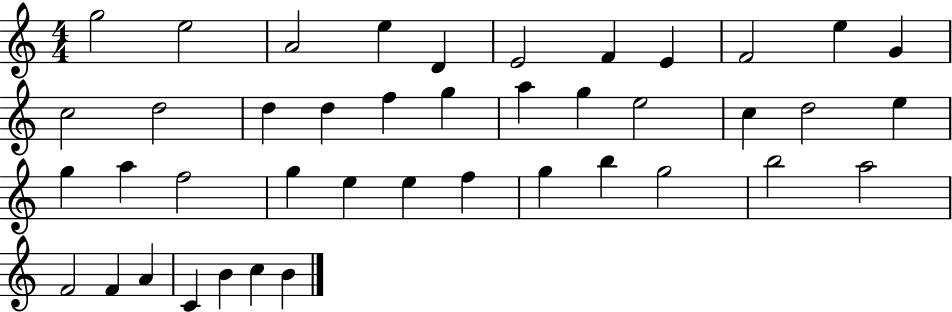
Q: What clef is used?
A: treble